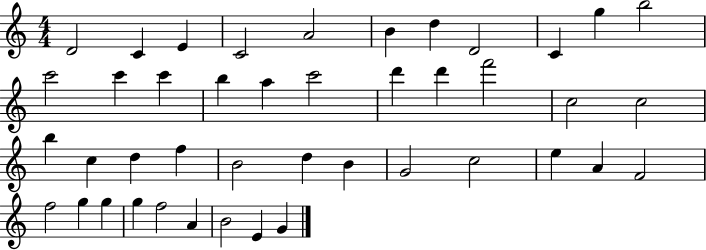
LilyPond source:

{
  \clef treble
  \numericTimeSignature
  \time 4/4
  \key c \major
  d'2 c'4 e'4 | c'2 a'2 | b'4 d''4 d'2 | c'4 g''4 b''2 | \break c'''2 c'''4 c'''4 | b''4 a''4 c'''2 | d'''4 d'''4 f'''2 | c''2 c''2 | \break b''4 c''4 d''4 f''4 | b'2 d''4 b'4 | g'2 c''2 | e''4 a'4 f'2 | \break f''2 g''4 g''4 | g''4 f''2 a'4 | b'2 e'4 g'4 | \bar "|."
}